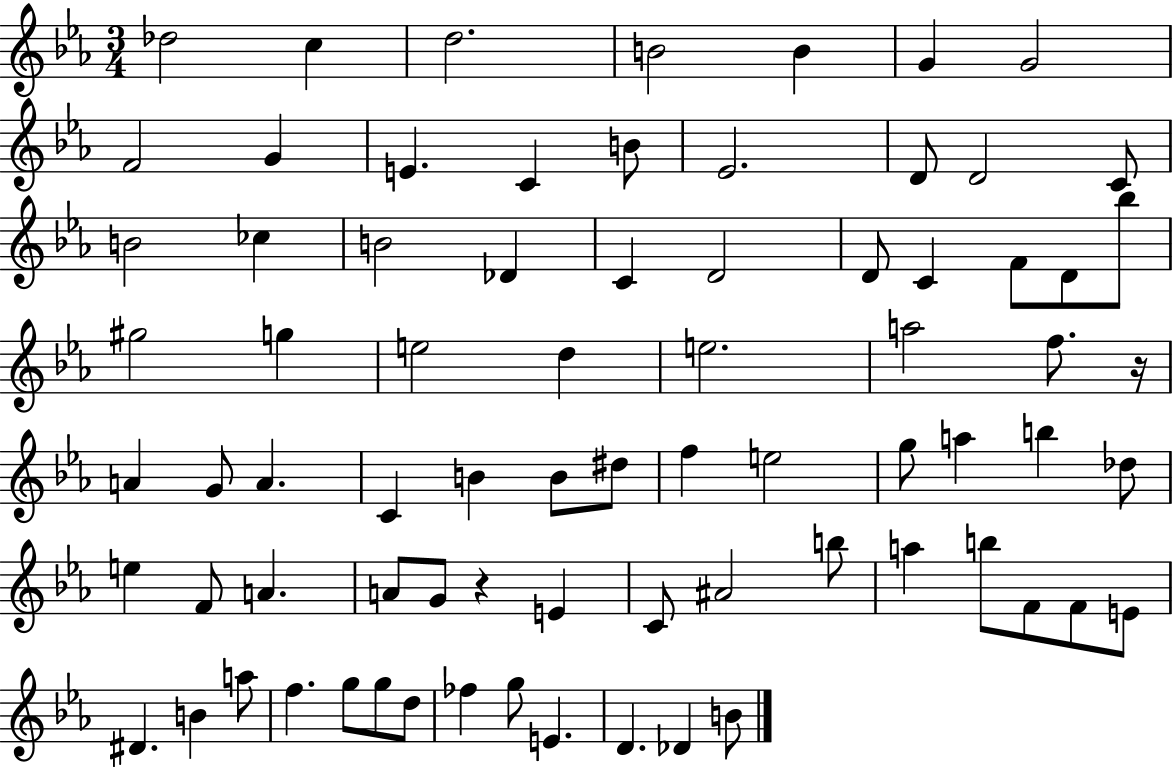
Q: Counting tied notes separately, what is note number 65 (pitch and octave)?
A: F5